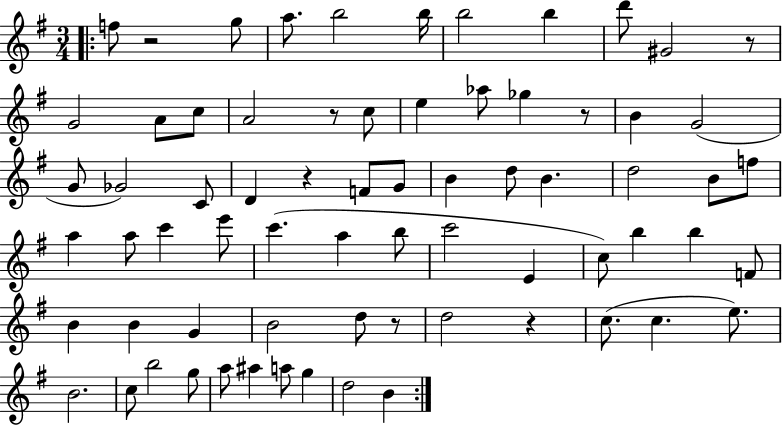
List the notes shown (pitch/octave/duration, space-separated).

F5/e R/h G5/e A5/e. B5/h B5/s B5/h B5/q D6/e G#4/h R/e G4/h A4/e C5/e A4/h R/e C5/e E5/q Ab5/e Gb5/q R/e B4/q G4/h G4/e Gb4/h C4/e D4/q R/q F4/e G4/e B4/q D5/e B4/q. D5/h B4/e F5/e A5/q A5/e C6/q E6/e C6/q. A5/q B5/e C6/h E4/q C5/e B5/q B5/q F4/e B4/q B4/q G4/q B4/h D5/e R/e D5/h R/q C5/e. C5/q. E5/e. B4/h. C5/e B5/h G5/e A5/e A#5/q A5/e G5/q D5/h B4/q